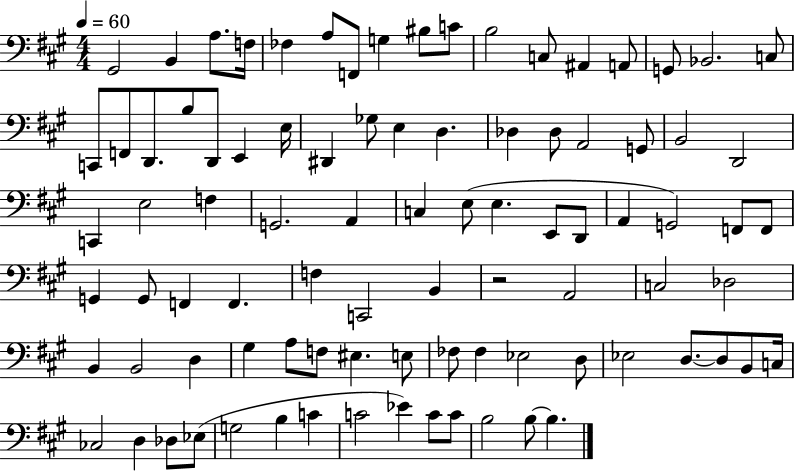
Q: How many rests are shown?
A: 1